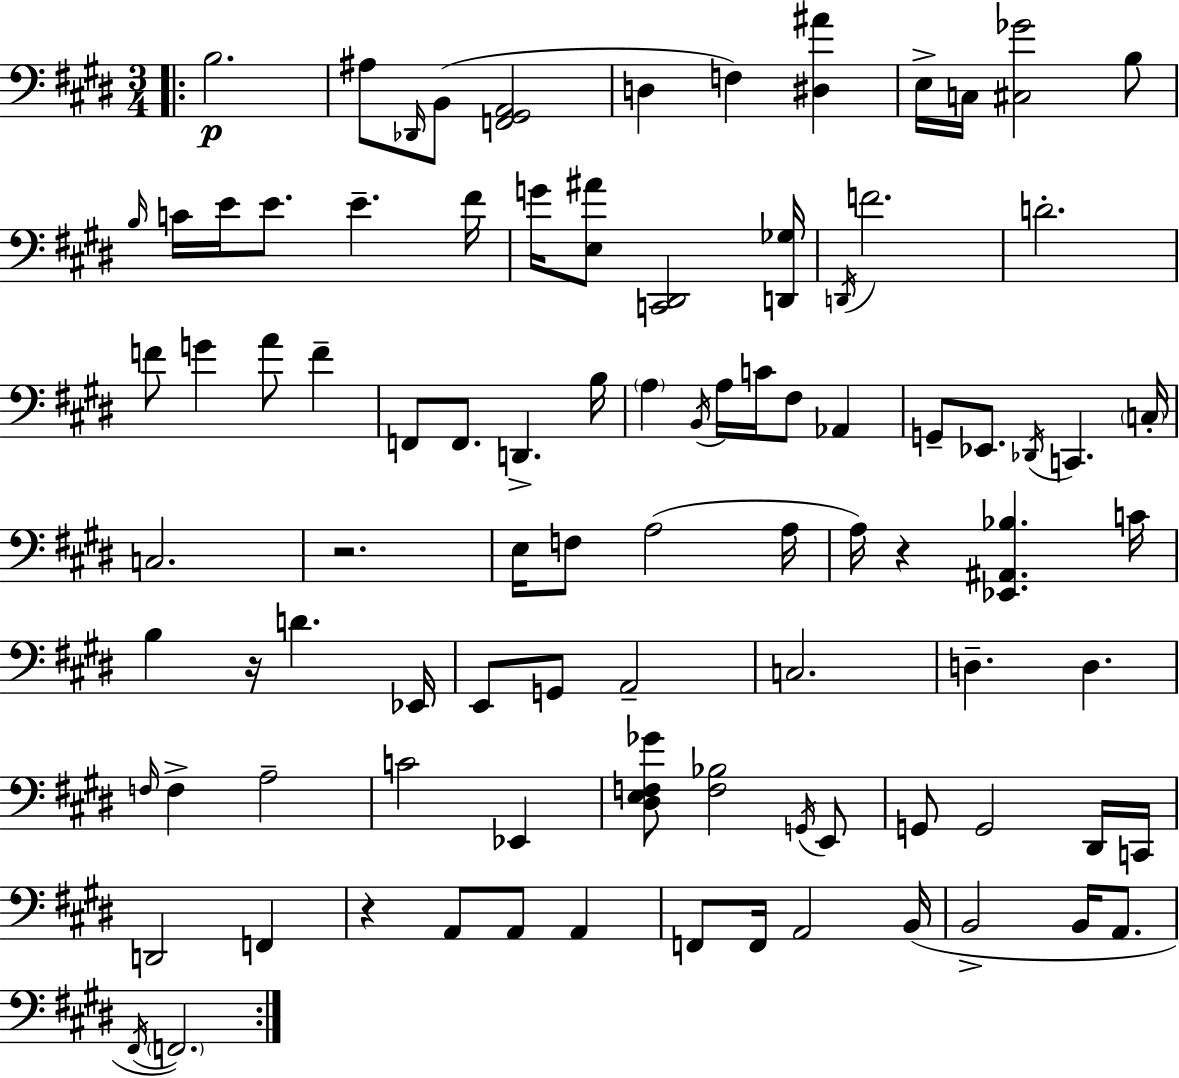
X:1
T:
M:3/4
L:1/8
K:E clef=bass
|: !p!B,6 | ^A, {_D,,/2} (B,, [=F,,G,,=A,,]4 | =D,2 =F,2) [^D,^A]2 | !accent!E,/2 =C,/2 [^C,_G]4 B, |
{B,/2} =C/2 E/2 E3/2 !tenuto!E3 F/2 | =G/2 [E,^A] [=C,,D,,]4 [=D,,_G,]/2 | {/=D,,/2} =F6 | .=D6 |
=F =G2 A !tenuto!=F2 | =F,, =F,,3/2 !accent!=D,,3 B,/2 | A,2 {/B,,/2} A,/2 =C/2 F, _A,,2 | !tenuto!=G,, _E,,3/2 {/_D,,/2} =C,,3 .=C,/2 |
=C,6 | z6 | E,/2 =F, (A,4 A,/2 | A,/2) z2 [_E,,^A,,_B,]3 =C/2 |
B,2 z/2 =D3 _E,,/2 | E,, =G,, !tenuto!A,,4 | =C,6 | !tenuto!=D,3 =D,3 |
{=F,/2} !accent!=F,2 !tenuto!A,4 | =C4 _E,,2 | [D,E,=F,_G] [=F,_B,]4 {/=G,,/2} E,, | =G,, =G,,4 D,,/2 =C,,/2 |
=D,,4 =F,,2 | z2 A,, A,, A,,2 | =F,, =F,,/2 A,,4 (B,,/2 | !accent!B,,4 B,,/2 A,,3/2 |
{/F,,/2} =F,,6) :|